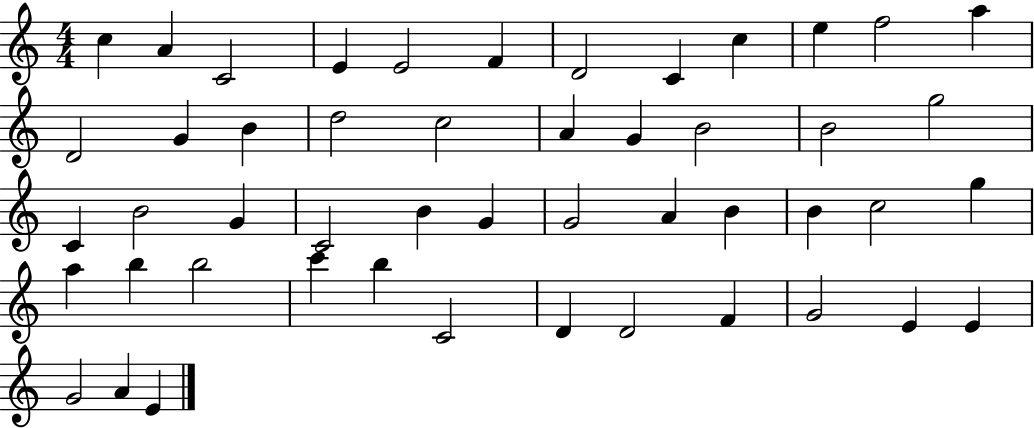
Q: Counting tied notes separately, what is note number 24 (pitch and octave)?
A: B4